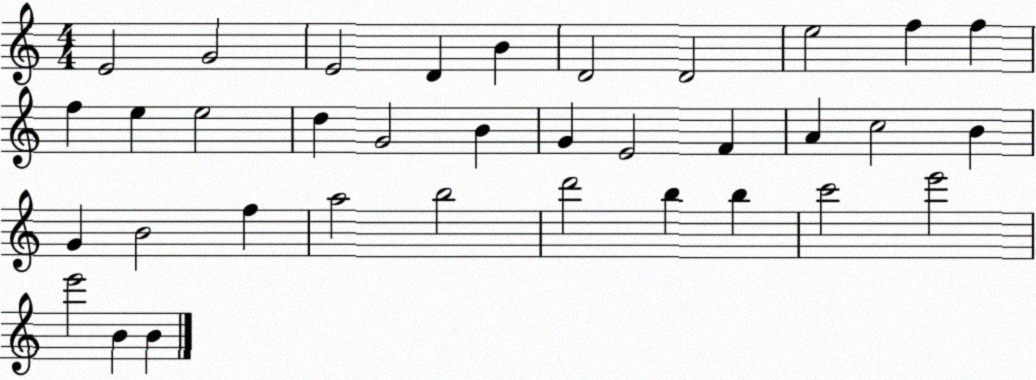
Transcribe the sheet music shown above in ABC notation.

X:1
T:
M:4/4
L:1/8
K:C
E4 G4 | E4 D2 B2 | D4 D4 | e4 f2 f2 |
f2 e2 e4 | d2 G4 B2 | G2 E4 F2 | A2 c4 B2 |
G2 B4 f2 | a4 b4 | d'4 b2 b2 | c'4 e'4 |
e'4 B2 B2 |]